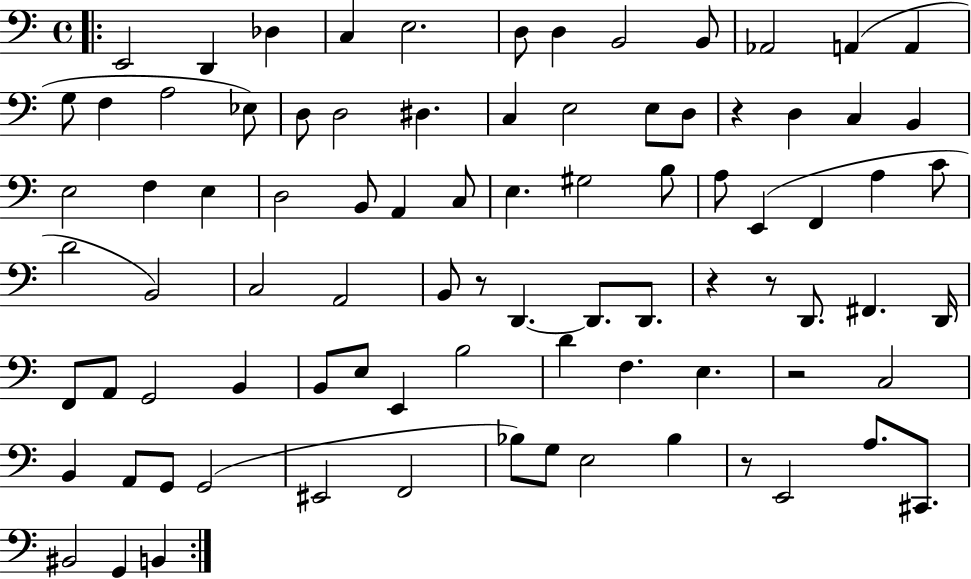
{
  \clef bass
  \time 4/4
  \defaultTimeSignature
  \key c \major
  \repeat volta 2 { \bar ".|:" e,2 d,4 des4 | c4 e2. | d8 d4 b,2 b,8 | aes,2 a,4( a,4 | \break g8 f4 a2 ees8) | d8 d2 dis4. | c4 e2 e8 d8 | r4 d4 c4 b,4 | \break e2 f4 e4 | d2 b,8 a,4 c8 | e4. gis2 b8 | a8 e,4( f,4 a4 c'8 | \break d'2 b,2) | c2 a,2 | b,8 r8 d,4.~ d,8. d,8. | r4 r8 d,8. fis,4. d,16 | \break f,8 a,8 g,2 b,4 | b,8 e8 e,4 b2 | d'4 f4. e4. | r2 c2 | \break b,4 a,8 g,8 g,2( | eis,2 f,2 | bes8) g8 e2 bes4 | r8 e,2 a8. cis,8. | \break bis,2 g,4 b,4 | }
}